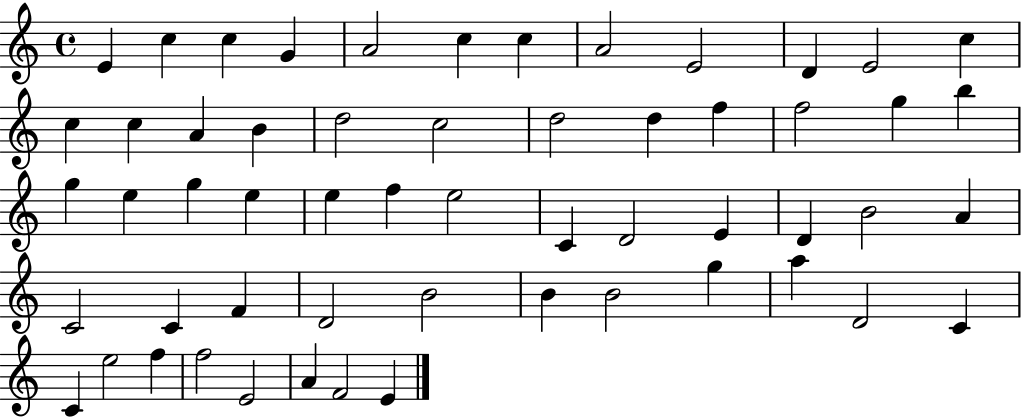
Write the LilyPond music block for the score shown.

{
  \clef treble
  \time 4/4
  \defaultTimeSignature
  \key c \major
  e'4 c''4 c''4 g'4 | a'2 c''4 c''4 | a'2 e'2 | d'4 e'2 c''4 | \break c''4 c''4 a'4 b'4 | d''2 c''2 | d''2 d''4 f''4 | f''2 g''4 b''4 | \break g''4 e''4 g''4 e''4 | e''4 f''4 e''2 | c'4 d'2 e'4 | d'4 b'2 a'4 | \break c'2 c'4 f'4 | d'2 b'2 | b'4 b'2 g''4 | a''4 d'2 c'4 | \break c'4 e''2 f''4 | f''2 e'2 | a'4 f'2 e'4 | \bar "|."
}